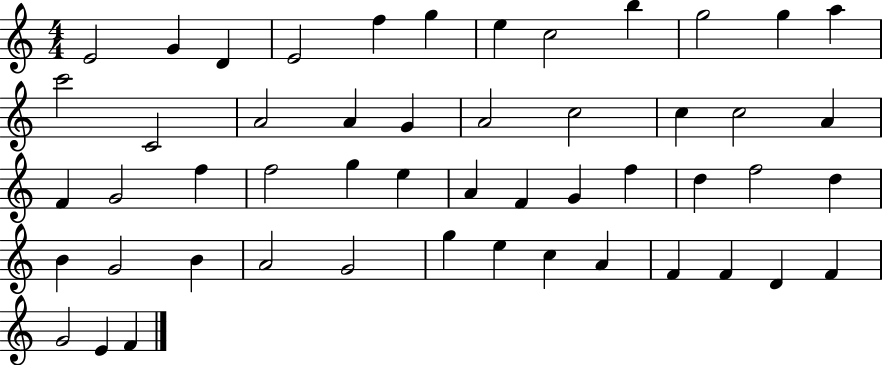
E4/h G4/q D4/q E4/h F5/q G5/q E5/q C5/h B5/q G5/h G5/q A5/q C6/h C4/h A4/h A4/q G4/q A4/h C5/h C5/q C5/h A4/q F4/q G4/h F5/q F5/h G5/q E5/q A4/q F4/q G4/q F5/q D5/q F5/h D5/q B4/q G4/h B4/q A4/h G4/h G5/q E5/q C5/q A4/q F4/q F4/q D4/q F4/q G4/h E4/q F4/q